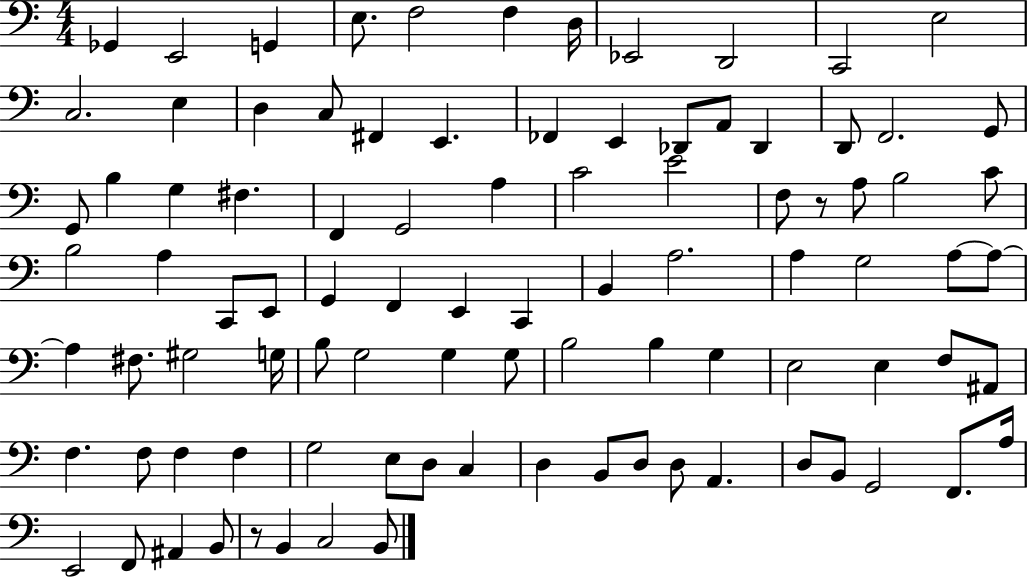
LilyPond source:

{
  \clef bass
  \numericTimeSignature
  \time 4/4
  \key c \major
  ges,4 e,2 g,4 | e8. f2 f4 d16 | ees,2 d,2 | c,2 e2 | \break c2. e4 | d4 c8 fis,4 e,4. | fes,4 e,4 des,8 a,8 des,4 | d,8 f,2. g,8 | \break g,8 b4 g4 fis4. | f,4 g,2 a4 | c'2 e'2 | f8 r8 a8 b2 c'8 | \break b2 a4 c,8 e,8 | g,4 f,4 e,4 c,4 | b,4 a2. | a4 g2 a8~ a8~ | \break a4 fis8. gis2 g16 | b8 g2 g4 g8 | b2 b4 g4 | e2 e4 f8 ais,8 | \break f4. f8 f4 f4 | g2 e8 d8 c4 | d4 b,8 d8 d8 a,4. | d8 b,8 g,2 f,8. a16 | \break e,2 f,8 ais,4 b,8 | r8 b,4 c2 b,8 | \bar "|."
}